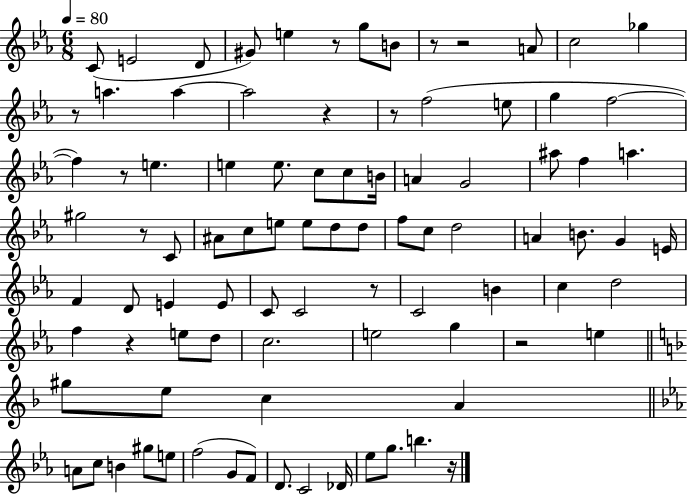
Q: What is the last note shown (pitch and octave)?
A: B5